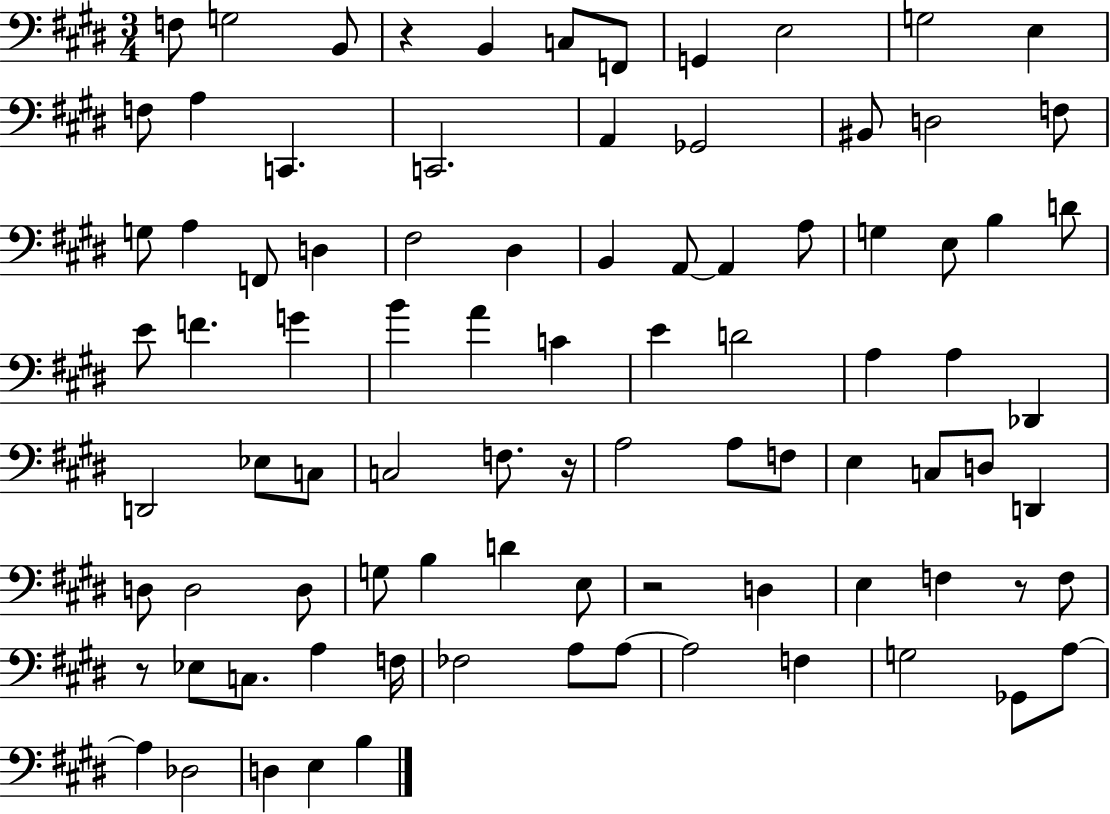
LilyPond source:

{
  \clef bass
  \numericTimeSignature
  \time 3/4
  \key e \major
  f8 g2 b,8 | r4 b,4 c8 f,8 | g,4 e2 | g2 e4 | \break f8 a4 c,4. | c,2. | a,4 ges,2 | bis,8 d2 f8 | \break g8 a4 f,8 d4 | fis2 dis4 | b,4 a,8~ a,4 a8 | g4 e8 b4 d'8 | \break e'8 f'4. g'4 | b'4 a'4 c'4 | e'4 d'2 | a4 a4 des,4 | \break d,2 ees8 c8 | c2 f8. r16 | a2 a8 f8 | e4 c8 d8 d,4 | \break d8 d2 d8 | g8 b4 d'4 e8 | r2 d4 | e4 f4 r8 f8 | \break r8 ees8 c8. a4 f16 | fes2 a8 a8~ | a2 f4 | g2 ges,8 a8~ | \break a4 des2 | d4 e4 b4 | \bar "|."
}